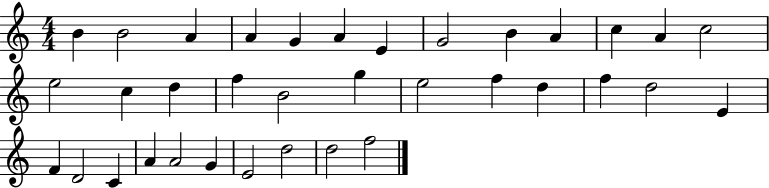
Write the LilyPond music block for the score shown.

{
  \clef treble
  \numericTimeSignature
  \time 4/4
  \key c \major
  b'4 b'2 a'4 | a'4 g'4 a'4 e'4 | g'2 b'4 a'4 | c''4 a'4 c''2 | \break e''2 c''4 d''4 | f''4 b'2 g''4 | e''2 f''4 d''4 | f''4 d''2 e'4 | \break f'4 d'2 c'4 | a'4 a'2 g'4 | e'2 d''2 | d''2 f''2 | \break \bar "|."
}